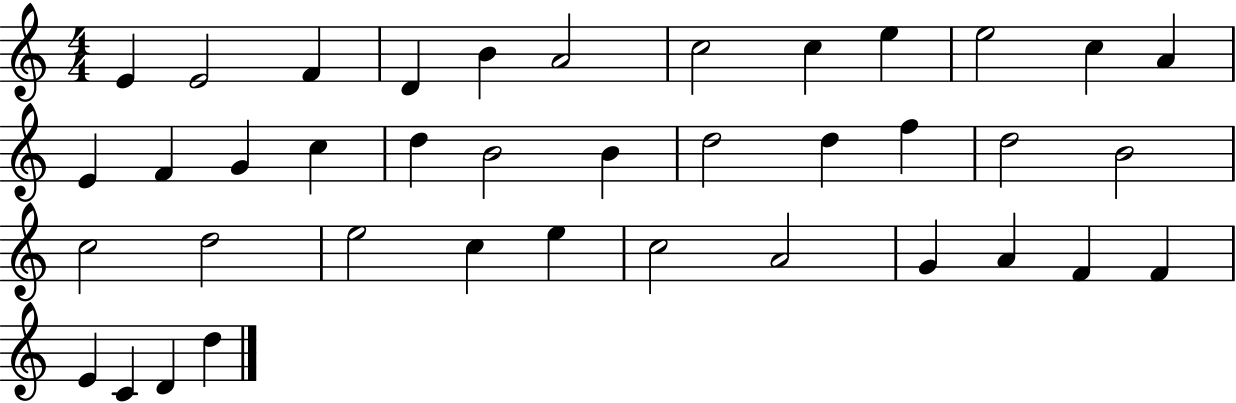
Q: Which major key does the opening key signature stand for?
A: C major